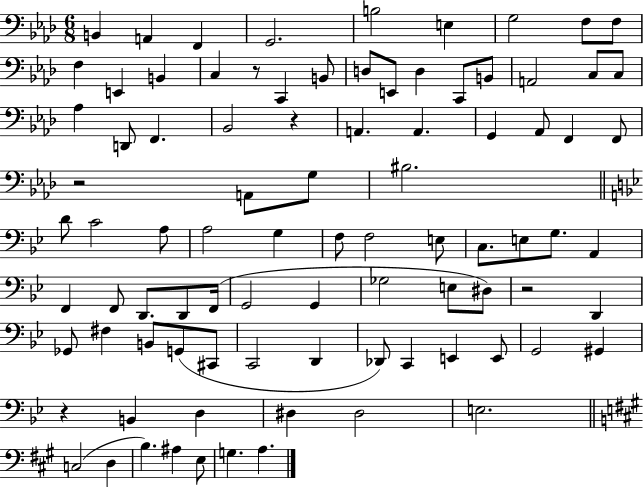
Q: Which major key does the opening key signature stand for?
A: Ab major